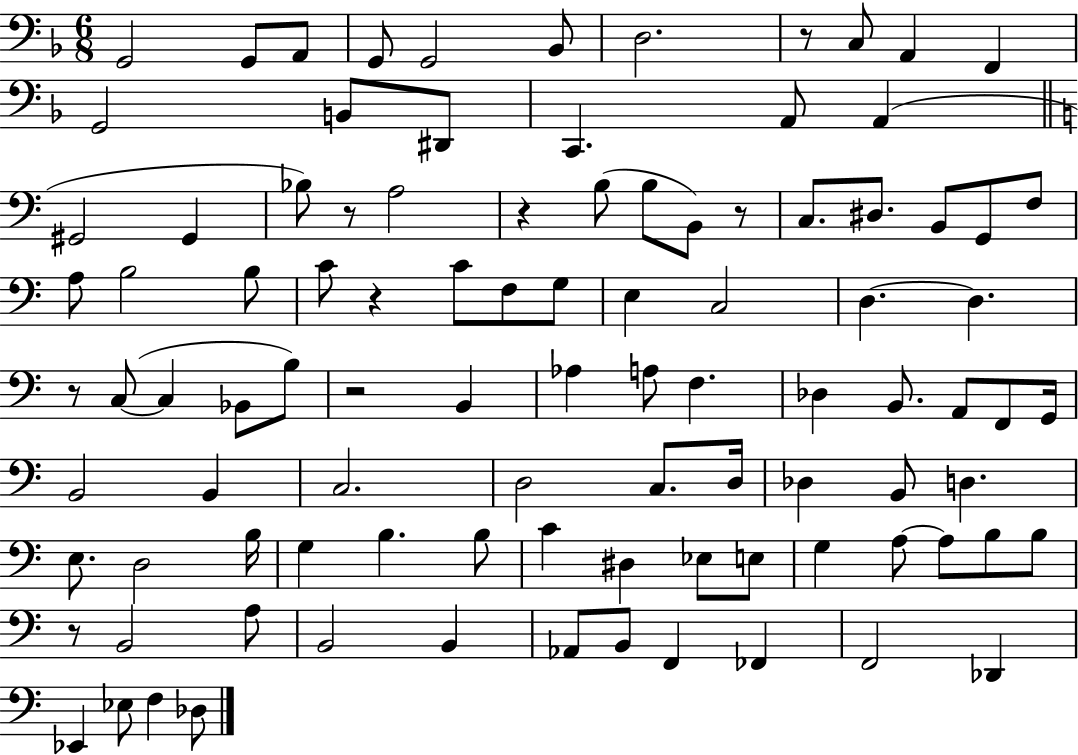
G2/h G2/e A2/e G2/e G2/h Bb2/e D3/h. R/e C3/e A2/q F2/q G2/h B2/e D#2/e C2/q. A2/e A2/q G#2/h G#2/q Bb3/e R/e A3/h R/q B3/e B3/e B2/e R/e C3/e. D#3/e. B2/e G2/e F3/e A3/e B3/h B3/e C4/e R/q C4/e F3/e G3/e E3/q C3/h D3/q. D3/q. R/e C3/e C3/q Bb2/e B3/e R/h B2/q Ab3/q A3/e F3/q. Db3/q B2/e. A2/e F2/e G2/s B2/h B2/q C3/h. D3/h C3/e. D3/s Db3/q B2/e D3/q. E3/e. D3/h B3/s G3/q B3/q. B3/e C4/q D#3/q Eb3/e E3/e G3/q A3/e A3/e B3/e B3/e R/e B2/h A3/e B2/h B2/q Ab2/e B2/e F2/q Fb2/q F2/h Db2/q Eb2/q Eb3/e F3/q Db3/e